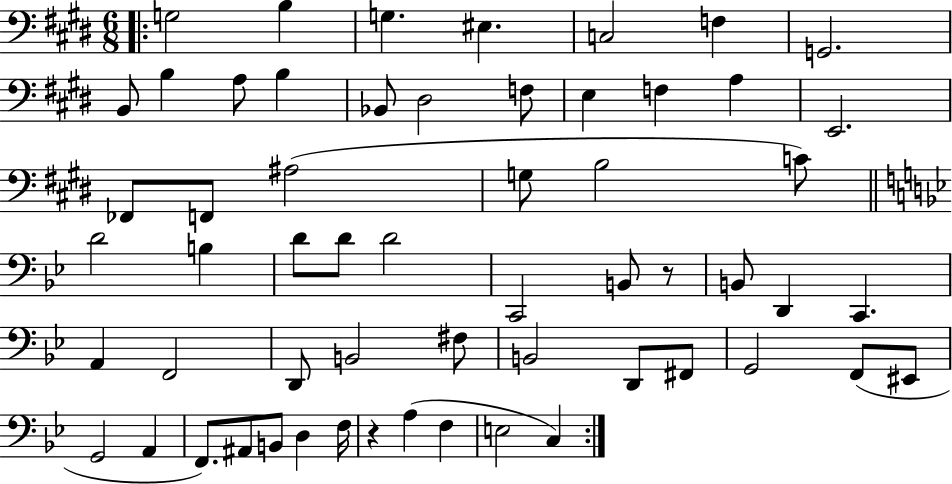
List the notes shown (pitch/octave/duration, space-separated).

G3/h B3/q G3/q. E#3/q. C3/h F3/q G2/h. B2/e B3/q A3/e B3/q Bb2/e D#3/h F3/e E3/q F3/q A3/q E2/h. Fb2/e F2/e A#3/h G3/e B3/h C4/e D4/h B3/q D4/e D4/e D4/h C2/h B2/e R/e B2/e D2/q C2/q. A2/q F2/h D2/e B2/h F#3/e B2/h D2/e F#2/e G2/h F2/e E#2/e G2/h A2/q F2/e. A#2/e B2/e D3/q F3/s R/q A3/q F3/q E3/h C3/q